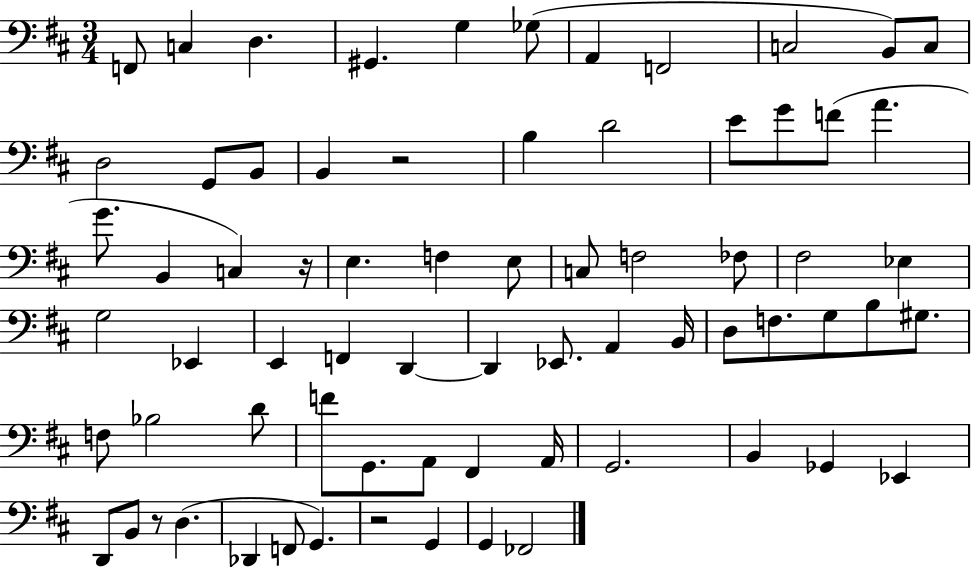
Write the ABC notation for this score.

X:1
T:
M:3/4
L:1/8
K:D clef=bass
=F,, =C,2 D,3 | ^G,,3 =G,2 (_G, | A,,2 =F,,4 | =C,4 B,,) =C, |
D,4 G,, B,, | B,,2 z4 | B,2 D4 | E G (=F A3 |
G3/2 B,,2 =C,2) z/2 | E,3 =F,2 E, | =C, =F,4 _F, | F,4 _E,2 |
G,4 _E,,2 | E,,2 =F,,2 D,,2- | D,,2 _E,,3/2 A,,2 B,,/2 | D, =F,3/2 G, B, ^G,3/2 |
=F, _B,4 D | =F G,,3/2 A,, ^F,,2 A,,/2 | G,,6 | B,,2 _G,,2 _E,,2 |
D,, B,, z (D,3 | _D,,2 =F,, G,,3) | z4 G,,2 | G,,2 _F,,4 |]